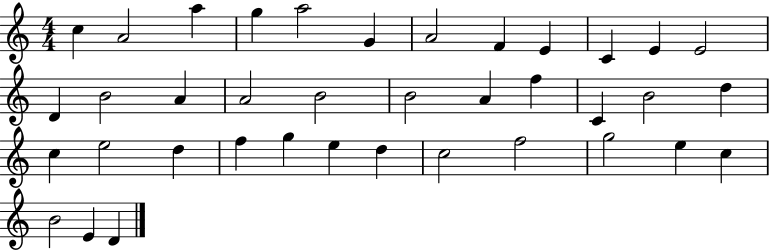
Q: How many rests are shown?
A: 0